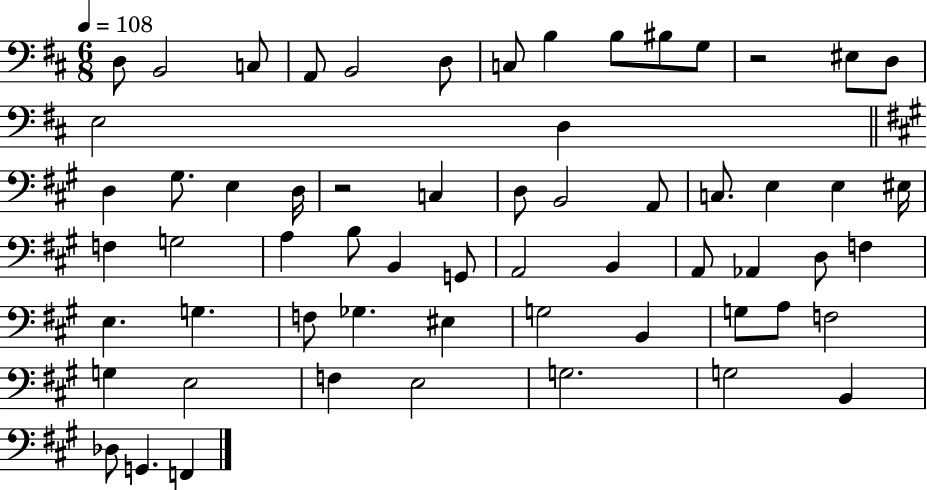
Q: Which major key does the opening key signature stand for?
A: D major